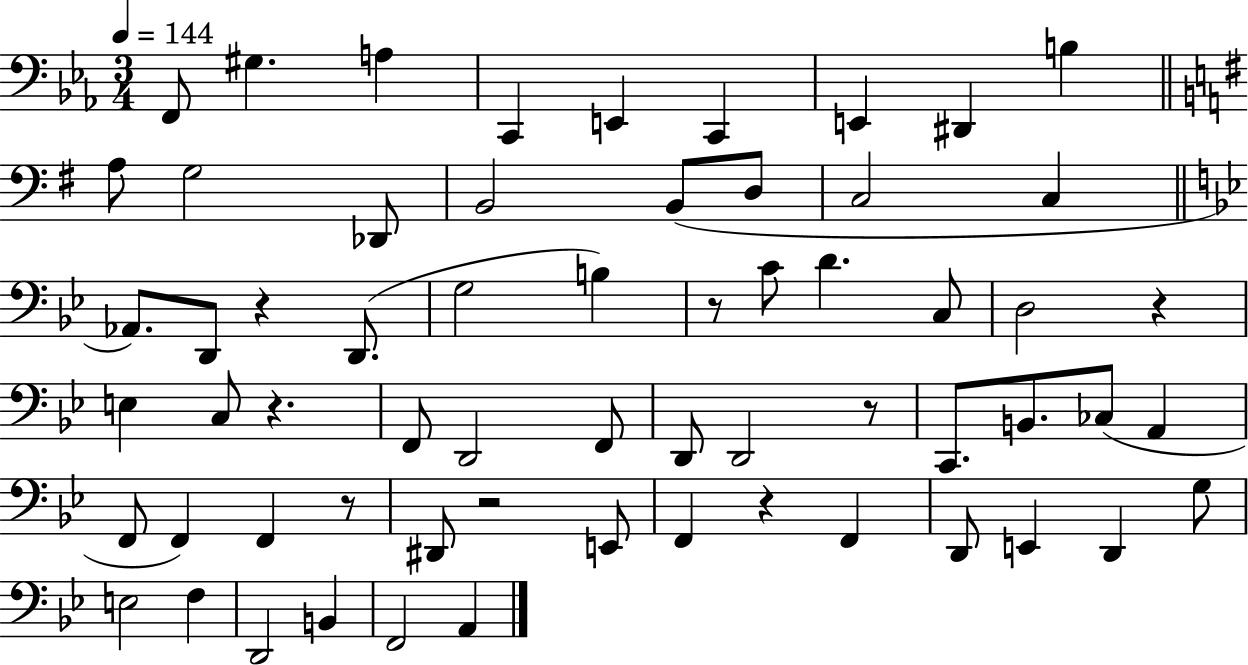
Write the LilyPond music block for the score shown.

{
  \clef bass
  \numericTimeSignature
  \time 3/4
  \key ees \major
  \tempo 4 = 144
  f,8 gis4. a4 | c,4 e,4 c,4 | e,4 dis,4 b4 | \bar "||" \break \key g \major a8 g2 des,8 | b,2 b,8( d8 | c2 c4 | \bar "||" \break \key bes \major aes,8.) d,8 r4 d,8.( | g2 b4) | r8 c'8 d'4. c8 | d2 r4 | \break e4 c8 r4. | f,8 d,2 f,8 | d,8 d,2 r8 | c,8. b,8. ces8( a,4 | \break f,8 f,4) f,4 r8 | dis,8 r2 e,8 | f,4 r4 f,4 | d,8 e,4 d,4 g8 | \break e2 f4 | d,2 b,4 | f,2 a,4 | \bar "|."
}